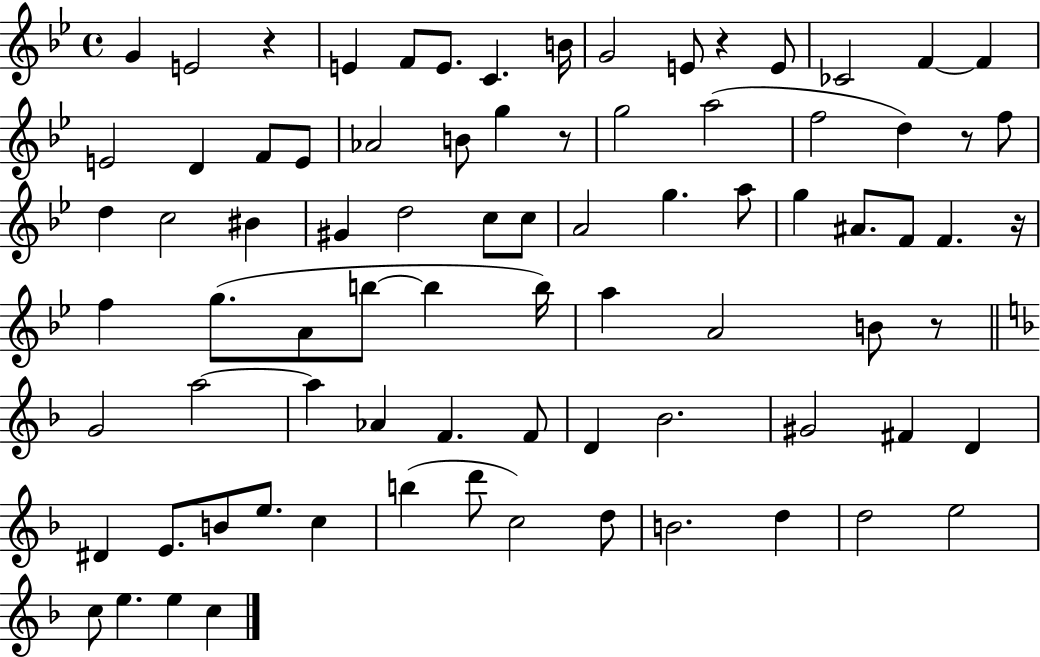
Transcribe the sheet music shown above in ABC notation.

X:1
T:
M:C
L:1/8
K:Bb
G2 =E4 z2 | =E2 F =E3/2 C3 =B/2 | G4 =E z2 =E | _C4 F2- F2 |
=E4 D2 F =E | _A4 =B g2 z | g4 (a4 | f4 d2) z f |
d2 c4 ^B2 | ^G2 d4 c c | A4 g3 a | g2 ^A3/2 F F3 z/2 |
f2 (g3/2 A =b- =b2 =b/2) | a2 A4 =B z ||
K:F
G4 a4- | a2 _A2 F3 F | D2 B6 | ^G4 ^F2 D2 |
^D2 E3/2 =B e3/2 c2 | (=b2 d' c4) d | =B6 d2 | d4 e4 |
c e3 e2 c2 |]